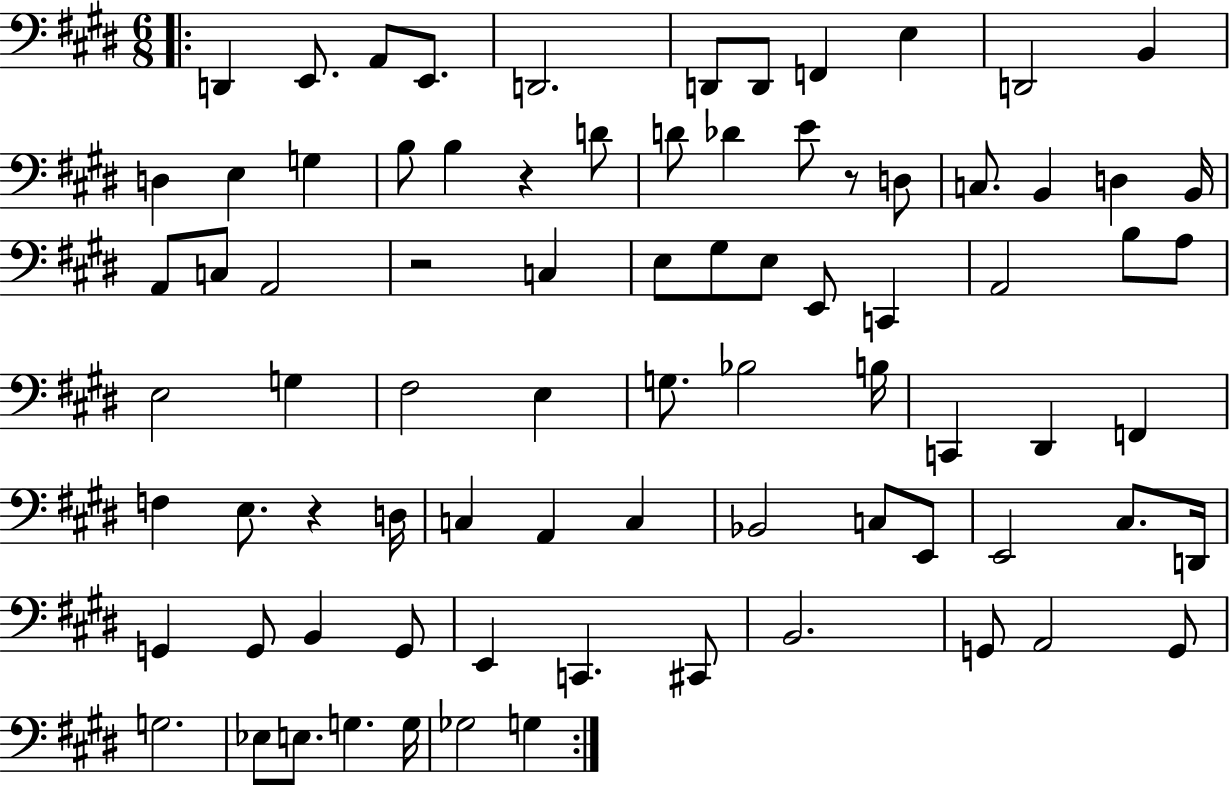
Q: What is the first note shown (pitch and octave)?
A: D2